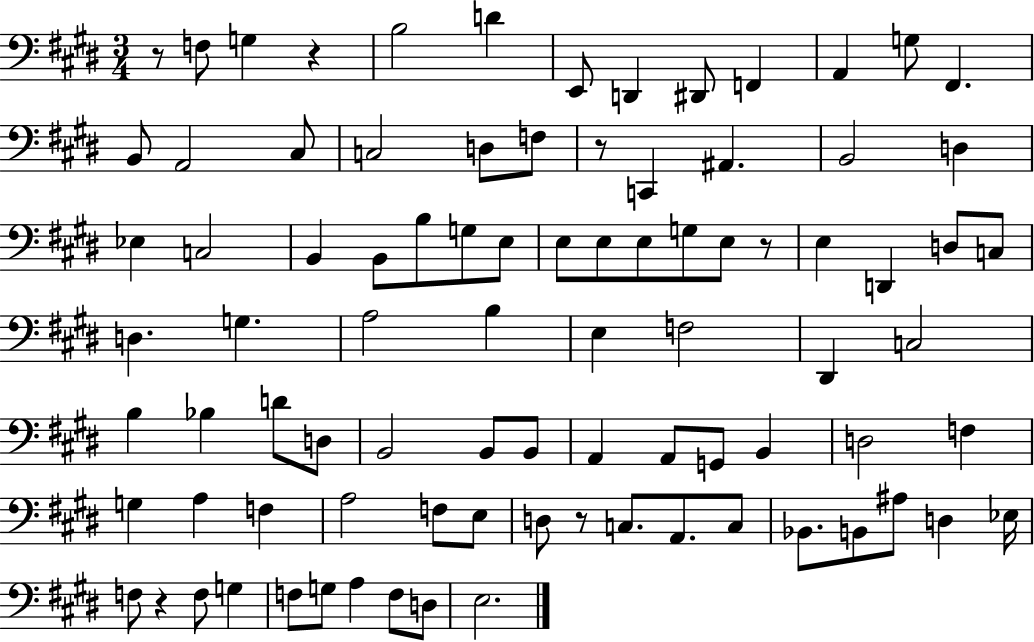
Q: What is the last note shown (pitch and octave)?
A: E3